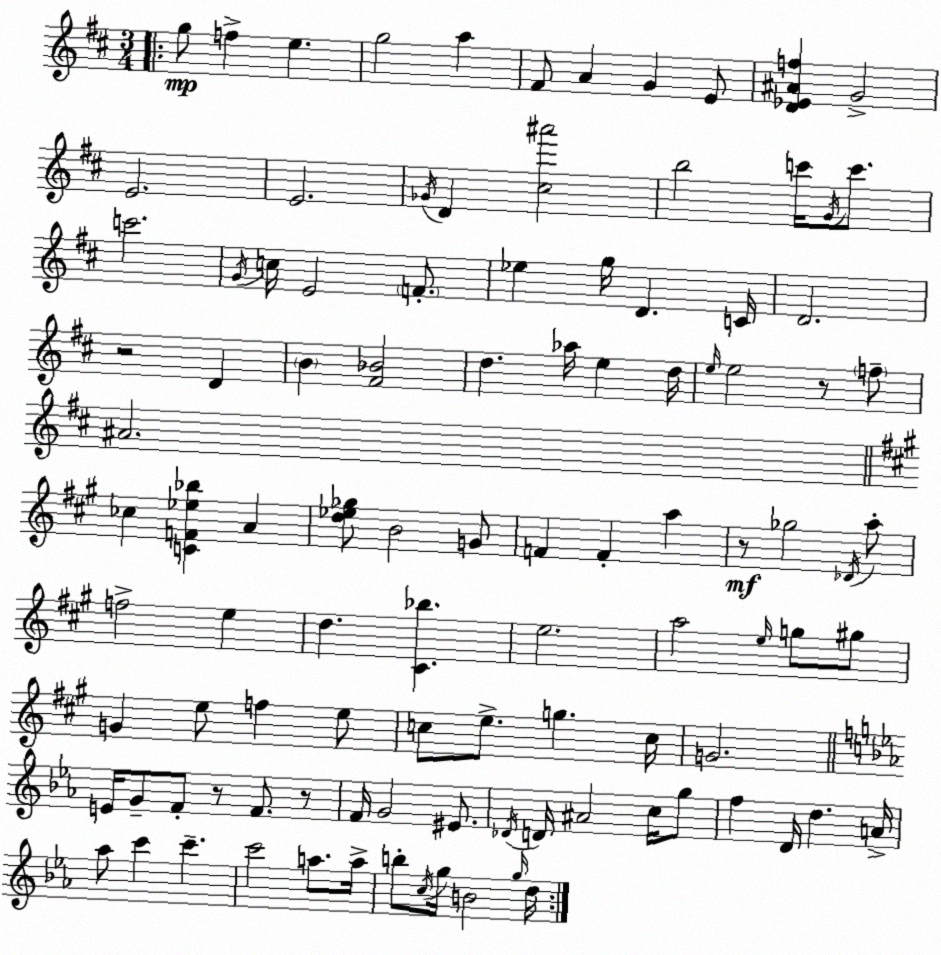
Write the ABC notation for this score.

X:1
T:
M:3/4
L:1/8
K:D
|: !mp!g !accent!=f2 e3 | g4 a2 | F A2 G2 E | [D_E^A=f]2 !accent!G4 |
E6 | E6 | {/_G/2} D2 [c^a']4 | b4 =c'/2 {/G/2} =c'3/2 |
=c'6 | {/G/2} =c/2 E4 .=F3/2 | _e2 g/2 D3 =C/2 | D6 |
z4 D2 | B2 [F_B]4 | d3 _a/2 e2 d/2 | {e/2} e4 z !tenuto!=f |
^A6 ||
K:A
_c2 [=C=F_e_b]2 A2 | [d_e_g] B4 =G | =F2 .=F2 a2 | !mf!z _g4 {/_D/2} .a |
!accent!=f4 e2 | d3 [C_b]3 | e6 | a4 {e/2} =g ^g |
=G2 e =f2 e | =c !accent!e3/2 =g3 =c/2 | =G6 ||
K:Eb
=E/2 !tenuto!G .F z F3/2 z | F/2 G4 ^E3/2 | {/_D/2} =D/2 ^A4 c/2 g | f2 D/2 d3 !accent!=A/2 |
a c'2 !tenuto!c'3 | c'4 =a3/2 !accent!=a/2 | .=b {/c/2} g/2 =B4 {g/2} d/2 :|